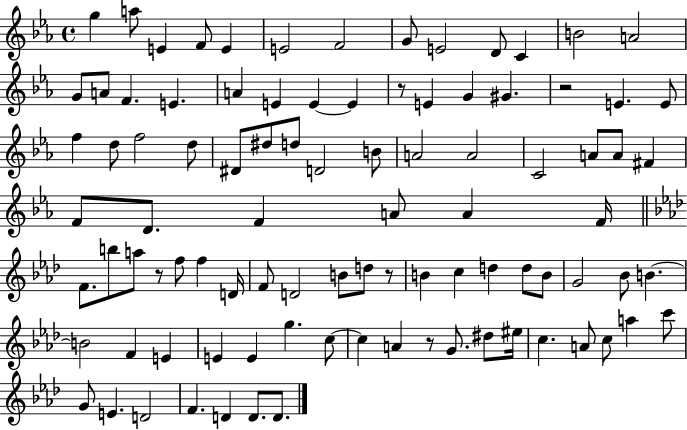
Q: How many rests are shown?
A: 5